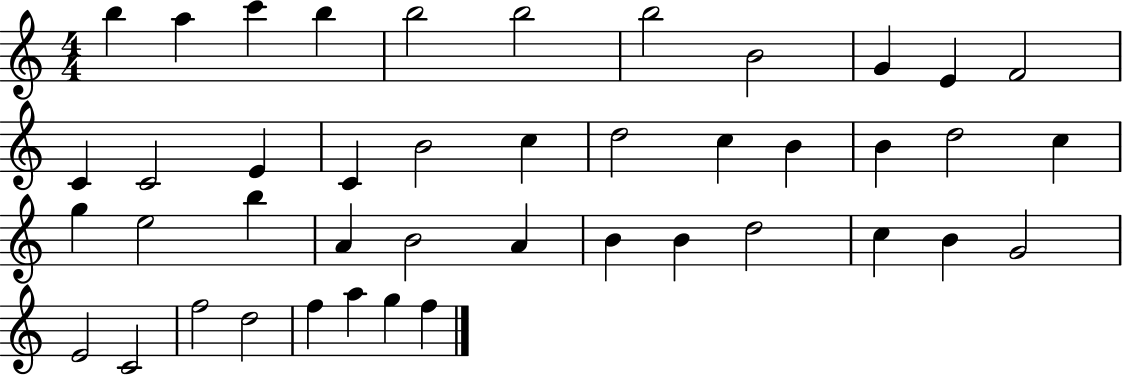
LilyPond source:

{
  \clef treble
  \numericTimeSignature
  \time 4/4
  \key c \major
  b''4 a''4 c'''4 b''4 | b''2 b''2 | b''2 b'2 | g'4 e'4 f'2 | \break c'4 c'2 e'4 | c'4 b'2 c''4 | d''2 c''4 b'4 | b'4 d''2 c''4 | \break g''4 e''2 b''4 | a'4 b'2 a'4 | b'4 b'4 d''2 | c''4 b'4 g'2 | \break e'2 c'2 | f''2 d''2 | f''4 a''4 g''4 f''4 | \bar "|."
}